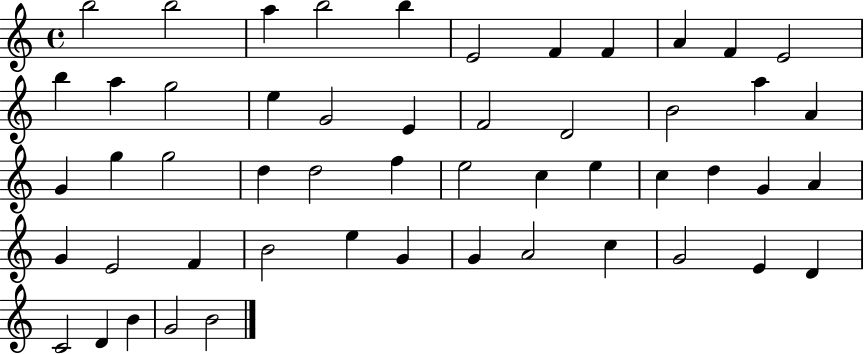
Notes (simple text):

B5/h B5/h A5/q B5/h B5/q E4/h F4/q F4/q A4/q F4/q E4/h B5/q A5/q G5/h E5/q G4/h E4/q F4/h D4/h B4/h A5/q A4/q G4/q G5/q G5/h D5/q D5/h F5/q E5/h C5/q E5/q C5/q D5/q G4/q A4/q G4/q E4/h F4/q B4/h E5/q G4/q G4/q A4/h C5/q G4/h E4/q D4/q C4/h D4/q B4/q G4/h B4/h